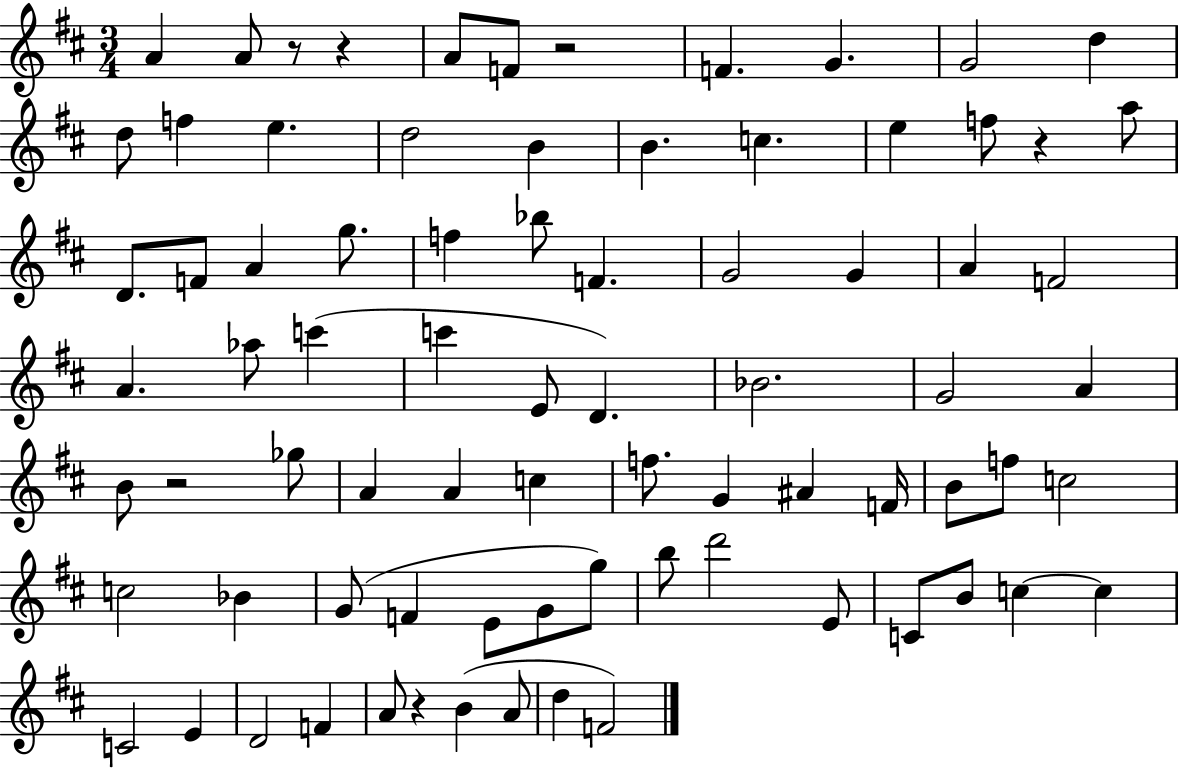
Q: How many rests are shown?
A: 6